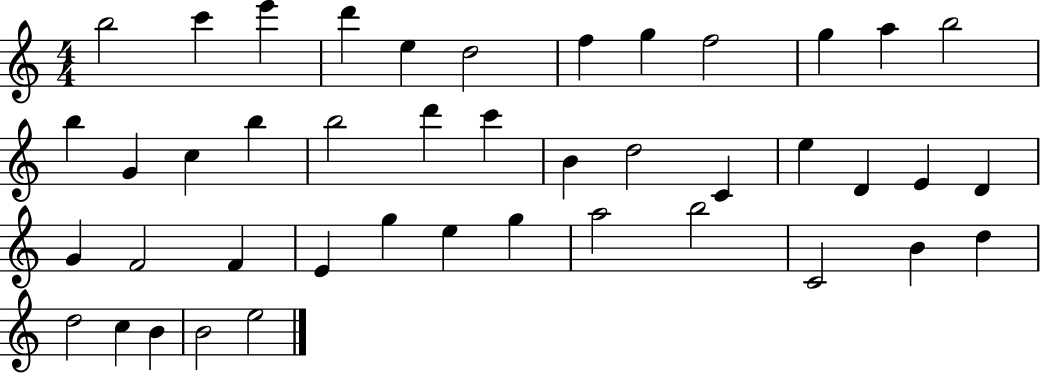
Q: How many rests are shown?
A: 0